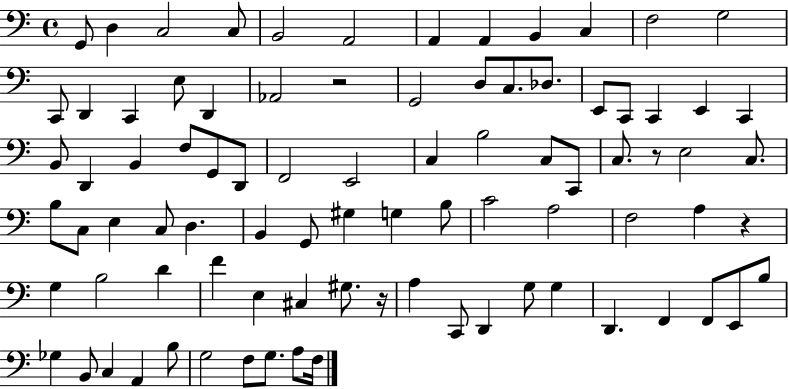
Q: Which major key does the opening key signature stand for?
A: C major